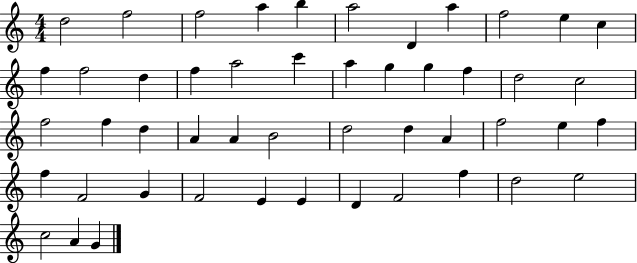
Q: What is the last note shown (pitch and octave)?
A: G4